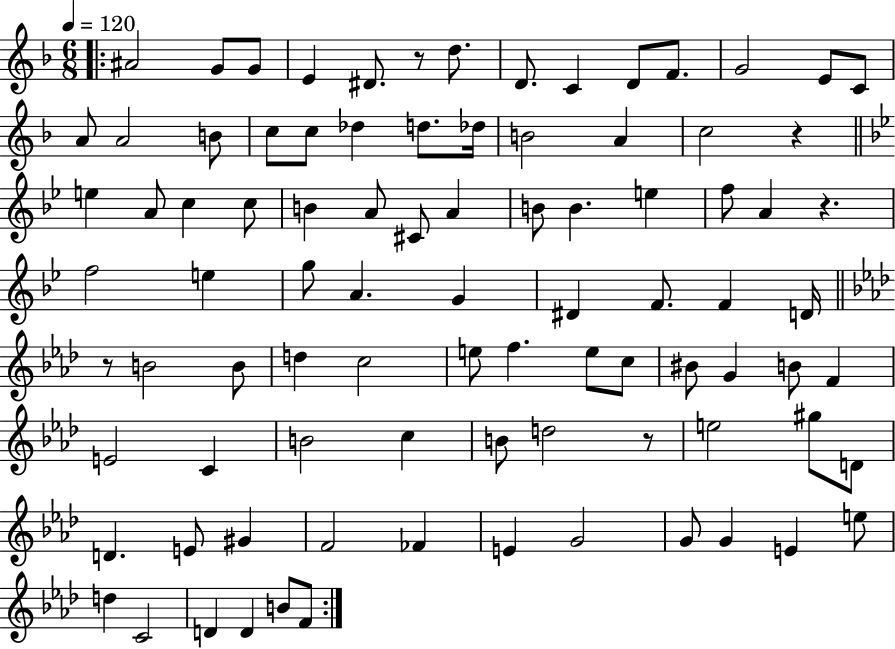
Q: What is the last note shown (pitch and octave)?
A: F4